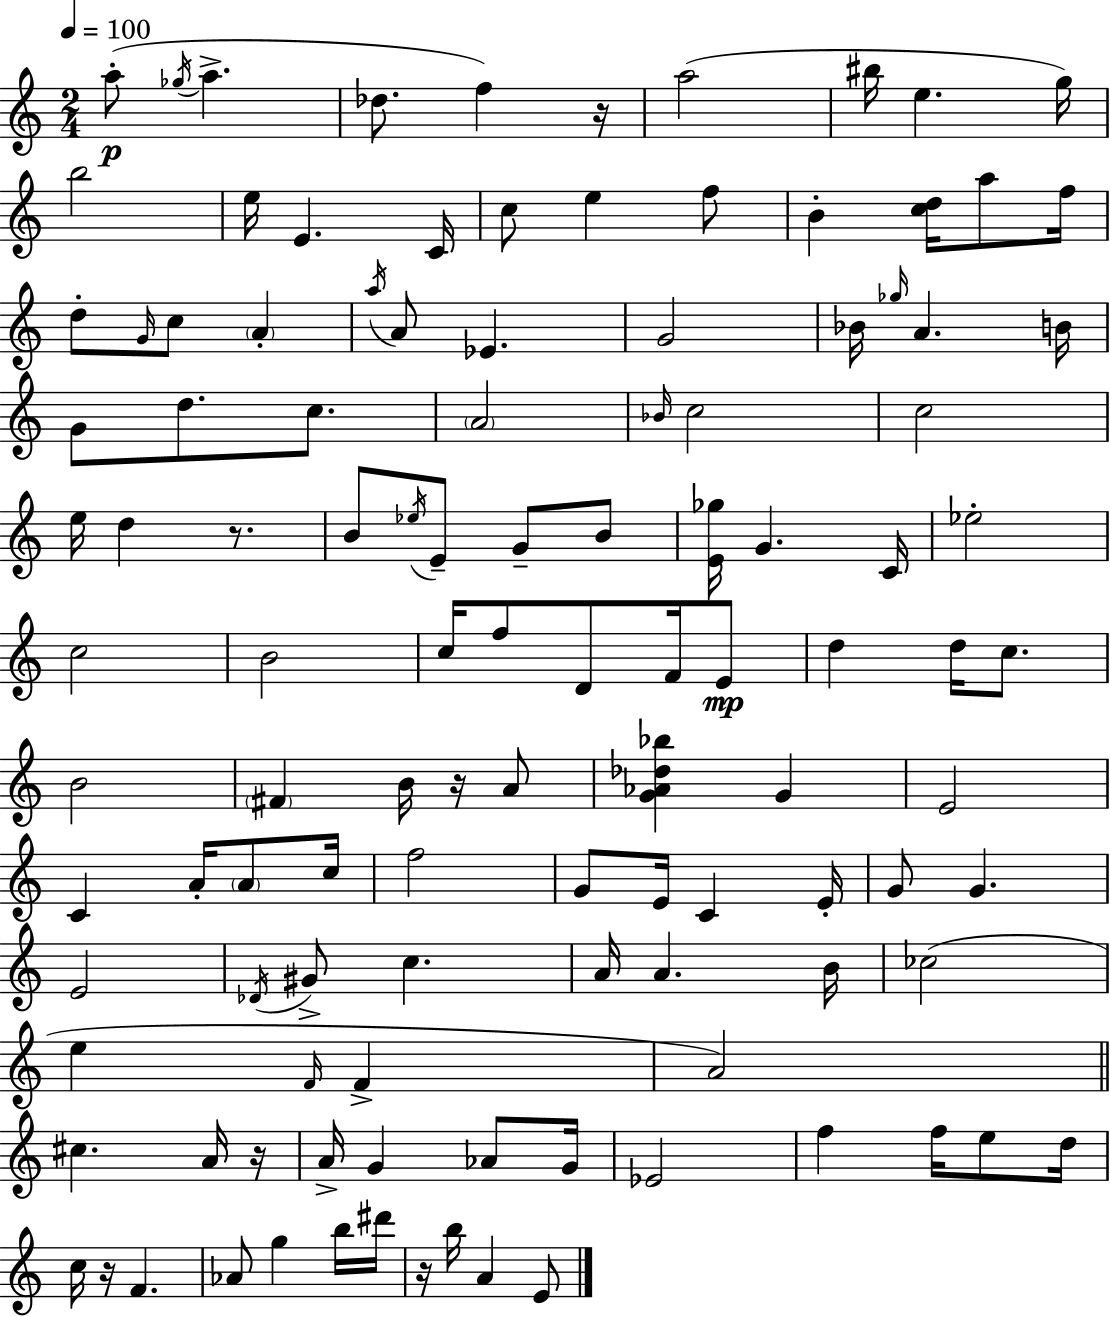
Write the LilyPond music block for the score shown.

{
  \clef treble
  \numericTimeSignature
  \time 2/4
  \key a \minor
  \tempo 4 = 100
  a''8-.(\p \acciaccatura { ges''16 } a''4.-> | des''8. f''4) r16 | a''2( | bis''16 e''4. g''16) | \break b''2 | e''16 e'4. c'16 | c''8 e''4 f''8 | b'4-. <c'' d''>16 a''8 f''16 | \break d''8-. \grace { g'16 } c''8 \parenthesize a'4-. | \acciaccatura { a''16 } a'8 ees'4. | g'2 | bes'16 \grace { ges''16 } a'4. b'16 | \break g'8 d''8. c''8. | \parenthesize a'2 | \grace { bes'16 } c''2 | c''2 | \break e''16 d''4 r8. | b'8 \acciaccatura { ees''16 } e'8-- g'8-- b'8 | <e' ges''>16 g'4. c'16 | ees''2-. | \break c''2 | b'2 | c''16 f''8 d'8 f'16 e'8\mp | d''4 d''16 c''8. | \break b'2 | \parenthesize fis'4 b'16 r16 a'8 | <g' aes' des'' bes''>4 g'4 | e'2 | \break c'4 a'16-. \parenthesize a'8 c''16 | f''2 | g'8 e'16 c'4 e'16-. | g'8 g'4. | \break e'2 | \acciaccatura { des'16 } gis'8-> c''4. | a'16 a'4. b'16 | ces''2( | \break e''4 \grace { f'16 } f'4-> | a'2) | \bar "||" \break \key c \major cis''4. a'16 r16 | a'16-> g'4 aes'8 g'16 | ees'2 | f''4 f''16 e''8 d''16 | \break c''16 r16 f'4. | aes'8 g''4 b''16 dis'''16 | r16 b''16 a'4 e'8 | \bar "|."
}